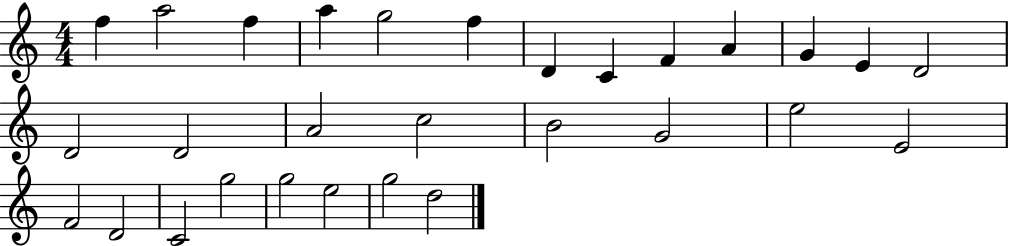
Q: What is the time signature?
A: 4/4